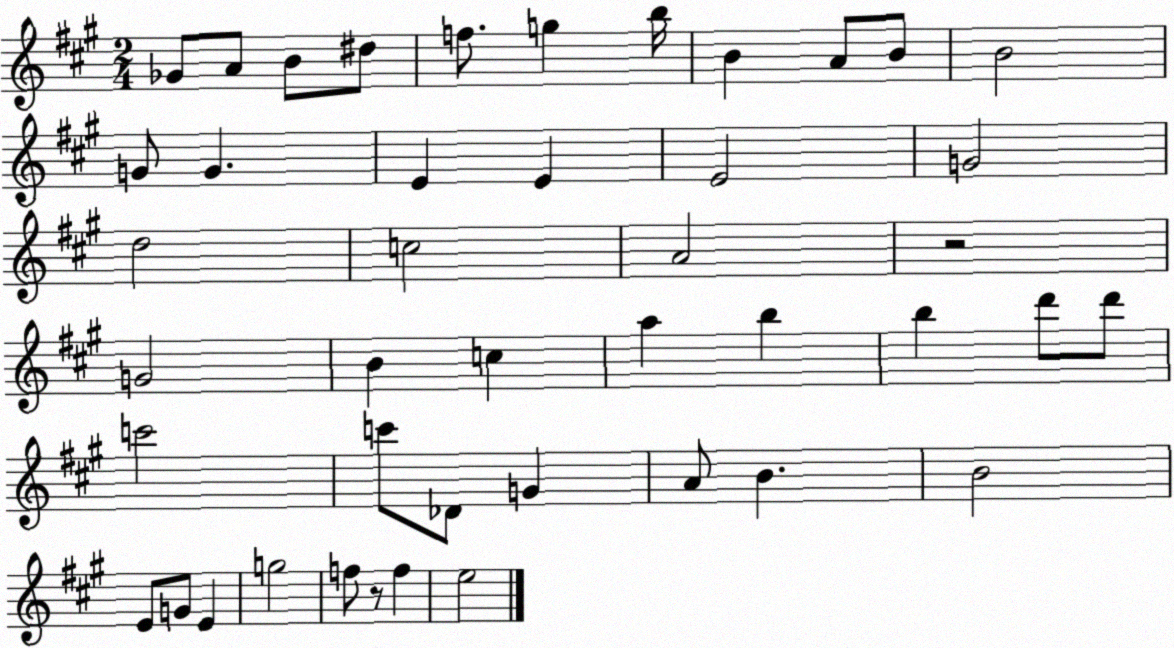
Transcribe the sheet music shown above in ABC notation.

X:1
T:
M:2/4
L:1/8
K:A
_G A B ^d | =f3/2 =g2 b/2 | B2 A B | B4 |
=G =G3 | E2 E2 | E4 | =G4 |
d4 | =c4 | A4 | z4 |
=G4 | B2 =c2 | a2 b2 | b2 d' d' |
=c'4 | =c' _D =G2 | A B3 | B4 |
E =G E2 | =g4 | =f z =f2 | e4 |]